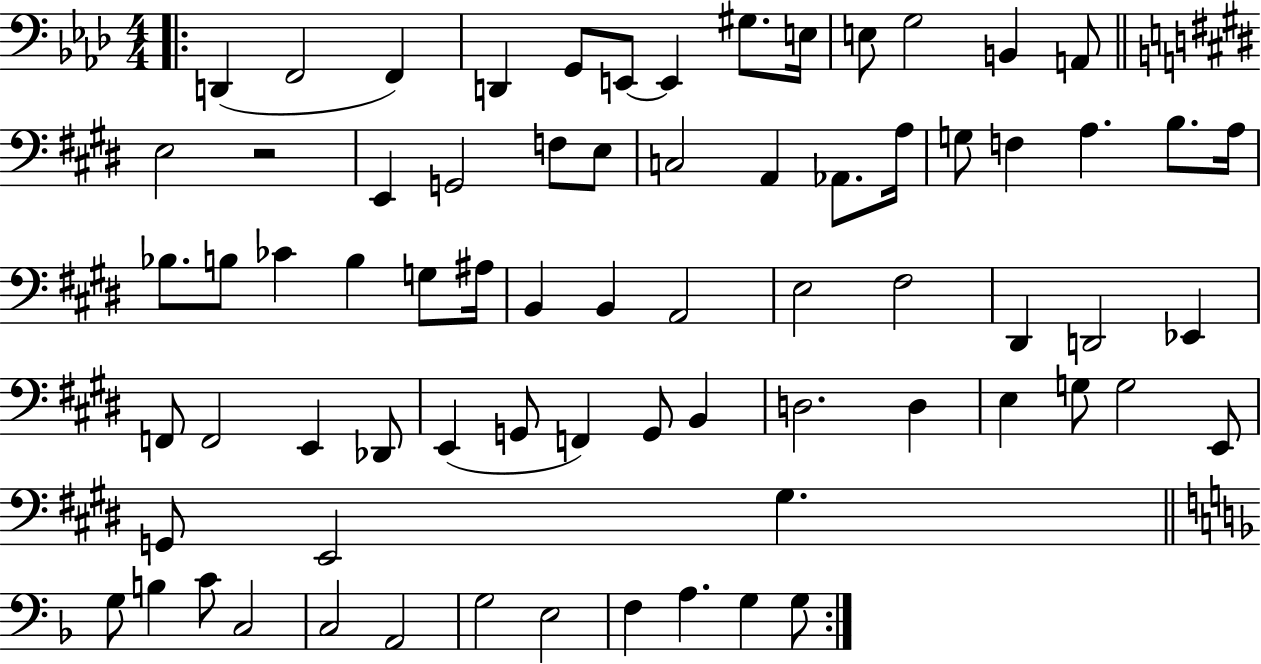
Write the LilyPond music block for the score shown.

{
  \clef bass
  \numericTimeSignature
  \time 4/4
  \key aes \major
  \repeat volta 2 { \bar ".|:" d,4( f,2 f,4) | d,4 g,8 e,8~ e,4 gis8. e16 | e8 g2 b,4 a,8 | \bar "||" \break \key e \major e2 r2 | e,4 g,2 f8 e8 | c2 a,4 aes,8. a16 | g8 f4 a4. b8. a16 | \break bes8. b8 ces'4 b4 g8 ais16 | b,4 b,4 a,2 | e2 fis2 | dis,4 d,2 ees,4 | \break f,8 f,2 e,4 des,8 | e,4( g,8 f,4) g,8 b,4 | d2. d4 | e4 g8 g2 e,8 | \break g,8 e,2 gis4. | \bar "||" \break \key f \major g8 b4 c'8 c2 | c2 a,2 | g2 e2 | f4 a4. g4 g8 | \break }
}